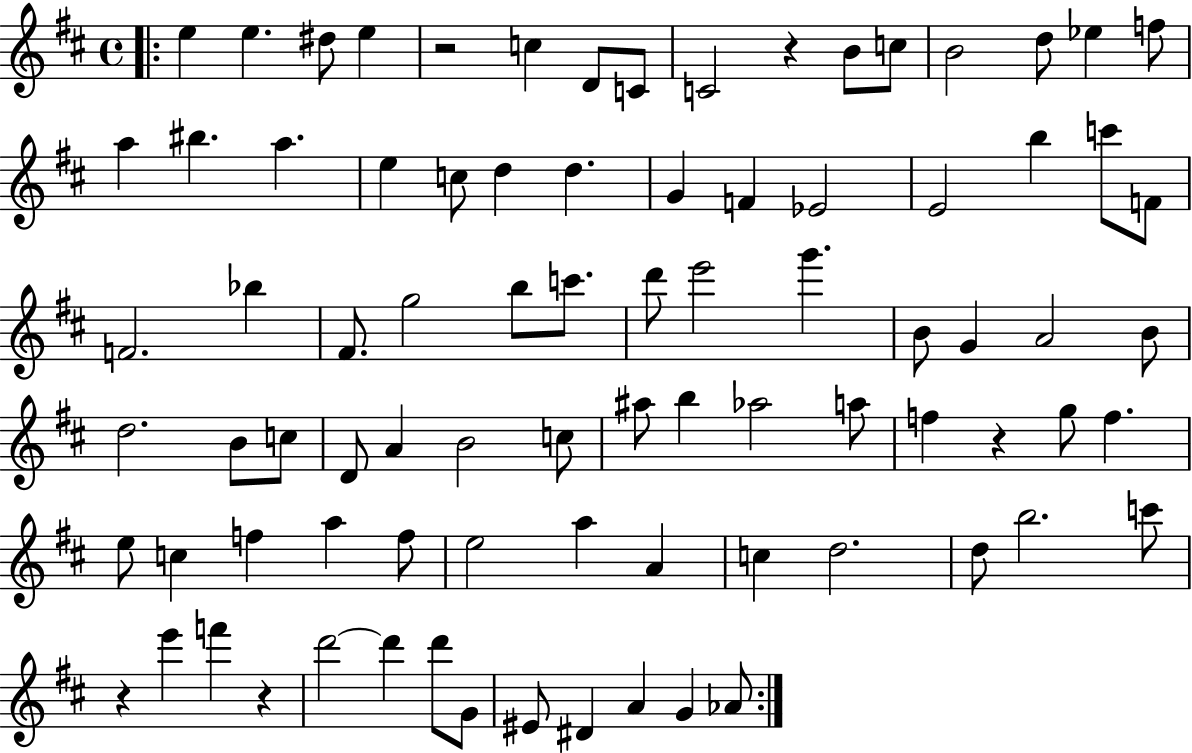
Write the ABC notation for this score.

X:1
T:
M:C
L:1/8
K:D
|: e2 e3 ^d e2 | z4 =c2 D =C | =C4 z2 B =c | B4 d _e2 =f |
a2 ^b3 a3 | e2 =c d2 d3 | G2 =F2 _E4 | E4 b2 =c' =F |
=F6 _b2 | F3/2 g4 b =c'3/2 | d' e'4 g'3 | B G2 A4 B |
d6 B =c | D A2 B4 =c | ^a b2 _a4 =a | =f2 z2 g =f3 |
e =c2 =f2 a2 =f | e4 a2 A2 | =c2 d6 | d b6 =c' |
z2 e'2 =f'2 z2 | d'4- d'2 d' G | ^E ^D2 A2 G2 _A :|